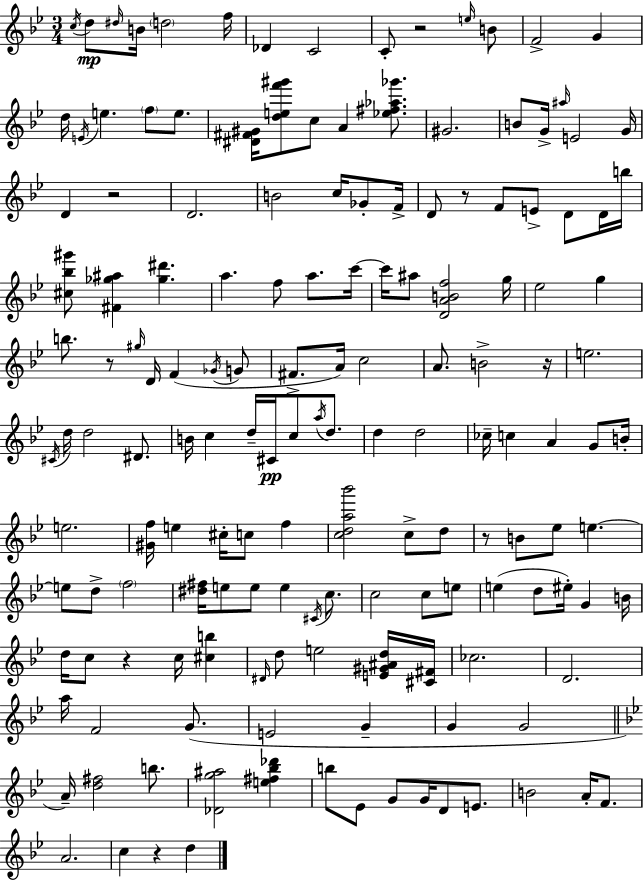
X:1
T:
M:3/4
L:1/8
K:Bb
{/c/2} !mp!d {^d/2} =B/2 =d4 f/2 | _D2 C4 | .C z4 {=e/2} =B | !accent!F4 G2 |
d/2 {/=E/2} =e3 f =e3/2 | [^D^F^G]/2 [=d=e=f'^g'] c A2 [_e^f_a_g']3/2 | ^G6 | =B !accent!G/2 {^a/2} =E4 G/2 |
D2 z4 | D6 | =B4 c/2 ._G !accent!F/2 | D z F !accent!=E D D/2 =b/2 |
[^cb^g'] [^F_g^a]2 [_g^d']3 | a3 f a3/2 c'/2- | c'/2 ^a [D=A=Bf]4 g/2 | e4 g2 |
=b3/2 z {^g/2} D/2 (F2 {/_G/2} =G | !accent!^F3/2 A/2) c4 | A3/2 !accent!=B4 z/2 | =e6 |
{/^C/2} d/2 d4 ^D3/2 | =B/2 c2 !tenuto!d/2 !pp!^C/2 =c {/a/2} d3/2 | d2 d4 | !tenuto!_c/2 =c2 A2 G .=B/2 |
=e6 | [^Gf]/2 =e2 .^c/2 =c f2 | [cdab']4 !accent!c d | z =B e =e3- |
=e !accent!d f4 | [^d^f]/2 =e =e =e2 {/^C/2} =c3/2 | c4 c =e | (=e2 d .^e/2) G2 =B/2 |
d/2 c z2 c/2 [^c=b]2 | {^D/2} =d =e4 [=E^G^A=d]/2 [^C^F]/2 | _c6 | D6 |
a/2 F4 (G3/2 | =E4 !tenuto!G2 | G2 G4 ||
K:Bb
!tenuto!A/2) [d^f]4 =b3/2 | [_Dg^a]4 [=e^fb_d']2 | =b E G G/2 D =E3/2 | =B4 .A/2 F3/2 |
A6 | c2 z2 d2 |]